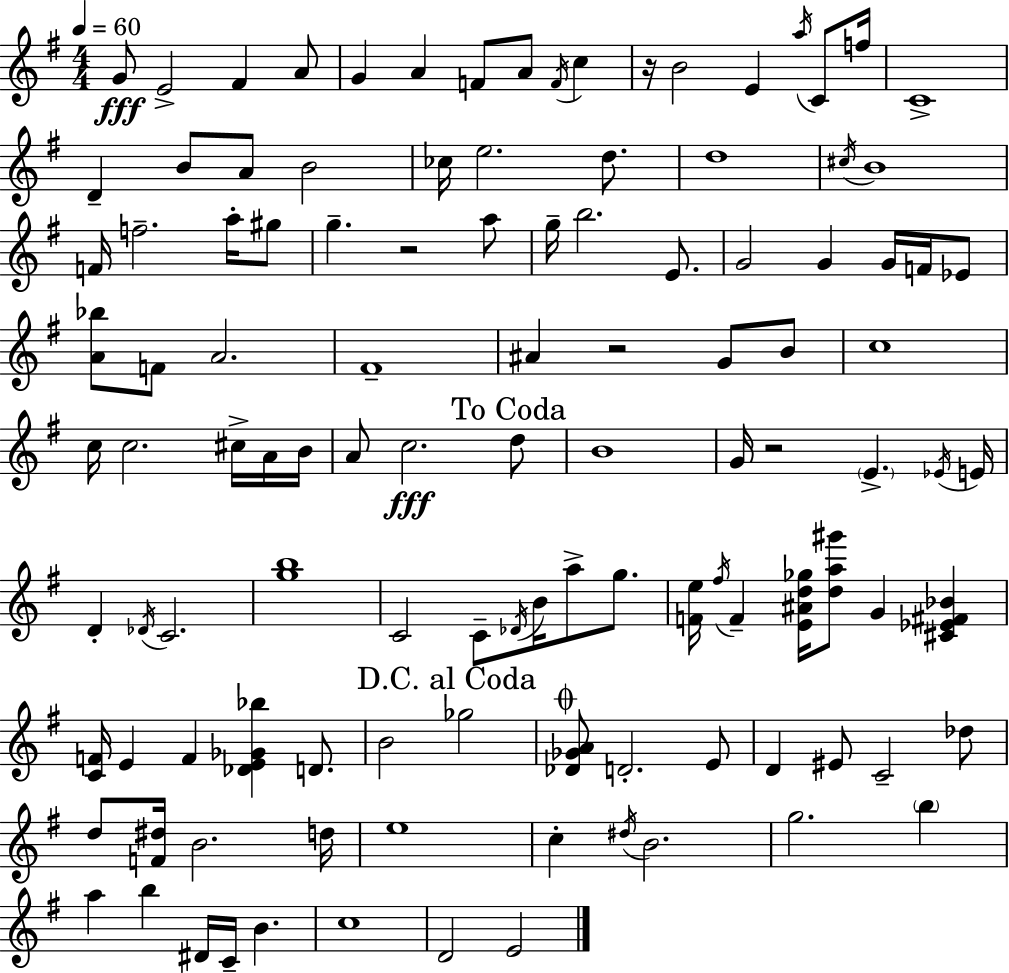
X:1
T:
M:4/4
L:1/8
Q:1/4=60
K:G
!fff!G !accent!E4 F2 A | G2 A2 =F A {/=F/2} c2 | z/2 B4 E2 {/a/2} C =f/2 | !accent!C8 |
!tenuto!D2 B A B4 | _c/2 e6 d3/2 | d8 | {/^c/2} B8 |
=F/2 !tenuto!=f6 .a/2 ^g | !tenuto!g3 z4 a | !tenuto!g/2 b6 E3/2 | G4 G2 G/2 =F/2 _E |
[A_b] =F A6 | !tenuto!F8 | ^A2 z4 G B | c8 |
c/2 c6 !accent!^c/2 A/2 B/2 | A !fff!c6 d "^To Coda"| B8 | G/2 z4 !accent!E3 {/_E/2} =E/2 |
.D2 {/_D/2} C6 | [gb]8 | C4 !tenuto!C {/_D/2} B/2 !accent!a g3/2 | [=Fe]/2 {/^f/2} !tenuto!=F2 [E^Ad_g]/2 [d=a^g'] =G2 [^C_E^F_B]2 |
[C=F]/2 E2 =F2 [_DE_G_b]2 =D3/2 | B4 _g4 "^D.C. al Coda"| !coda![_D_GA] .=D6 E | D2 ^E !tenuto!C4 _d |
d [=F^d]/2 B6 =d/2 | e8 | .c2 {/^d/2} B6 | g6 b2 |
a2 b2 ^D/2 !tenuto!C/2 B3 | c8 | D4 E4 |]